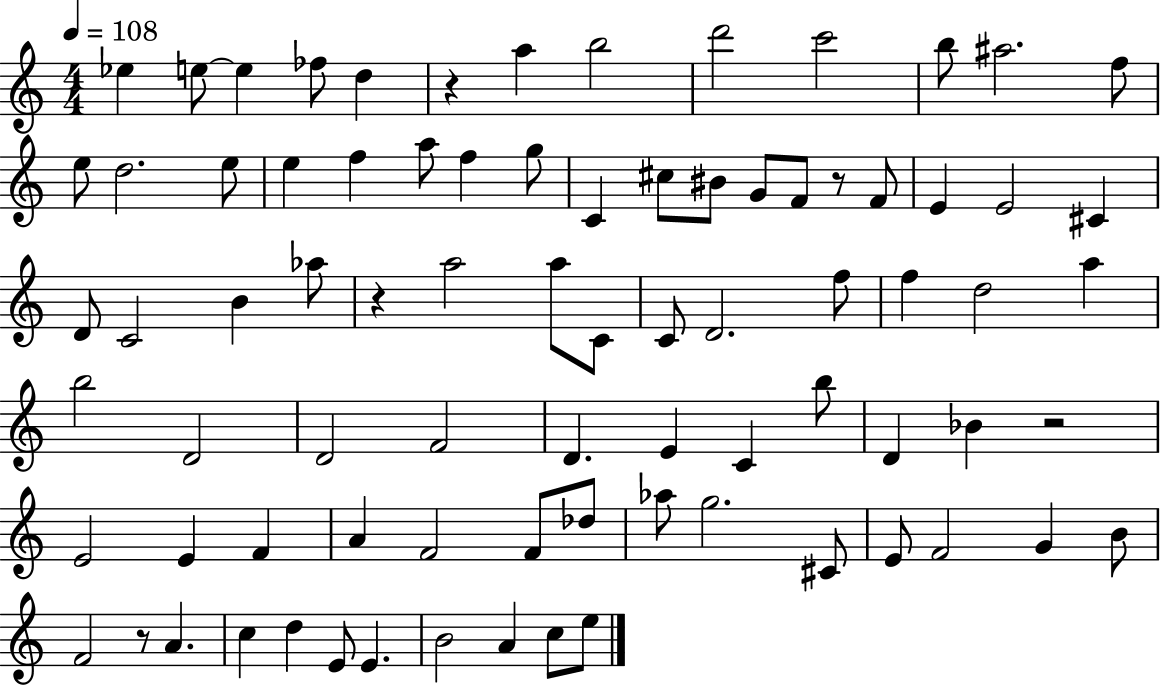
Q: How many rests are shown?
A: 5